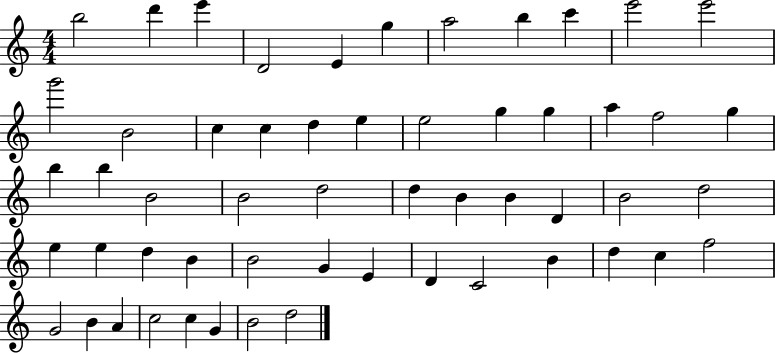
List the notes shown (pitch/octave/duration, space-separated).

B5/h D6/q E6/q D4/h E4/q G5/q A5/h B5/q C6/q E6/h E6/h G6/h B4/h C5/q C5/q D5/q E5/q E5/h G5/q G5/q A5/q F5/h G5/q B5/q B5/q B4/h B4/h D5/h D5/q B4/q B4/q D4/q B4/h D5/h E5/q E5/q D5/q B4/q B4/h G4/q E4/q D4/q C4/h B4/q D5/q C5/q F5/h G4/h B4/q A4/q C5/h C5/q G4/q B4/h D5/h